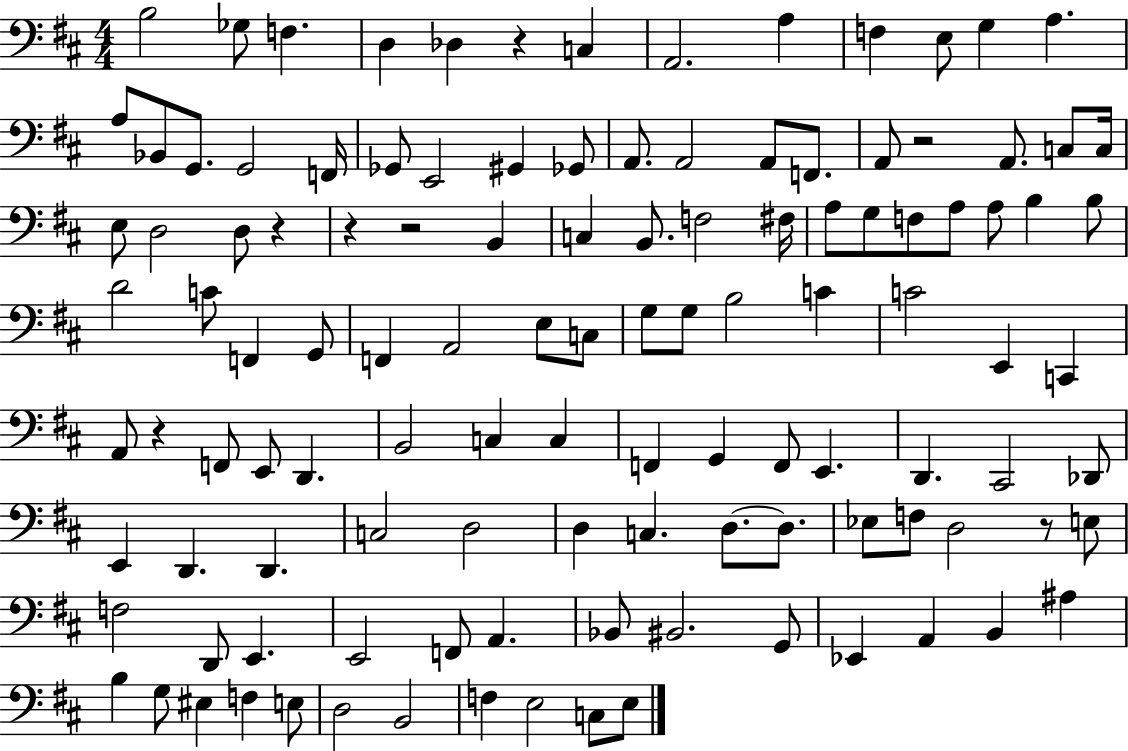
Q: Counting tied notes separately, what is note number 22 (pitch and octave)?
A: A2